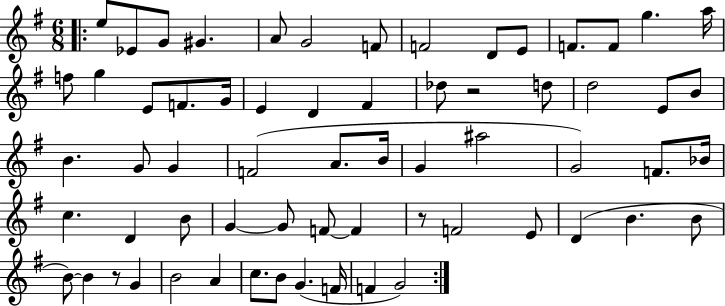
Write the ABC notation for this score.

X:1
T:
M:6/8
L:1/8
K:G
|: e _E G ^G3 | A G4 =F | =F4 D E | =F3/2 =F g3 a/2 |
=f g2 E =F3/2 G/2 | E2 D2 F2 | _d z4 =d | d4 E B |
B3 G G2 | (=F4 A3/2 B/2 | G2 ^a4 | G4) =F3/2 _B/2 |
c3 D2 B | G2- G =F- =F2 | z =F4 E | (D2 B3 B |
B-) B2 z G2 | B4 A2 | c3/2 B (G3 =F/2 | =F2 G4) :|